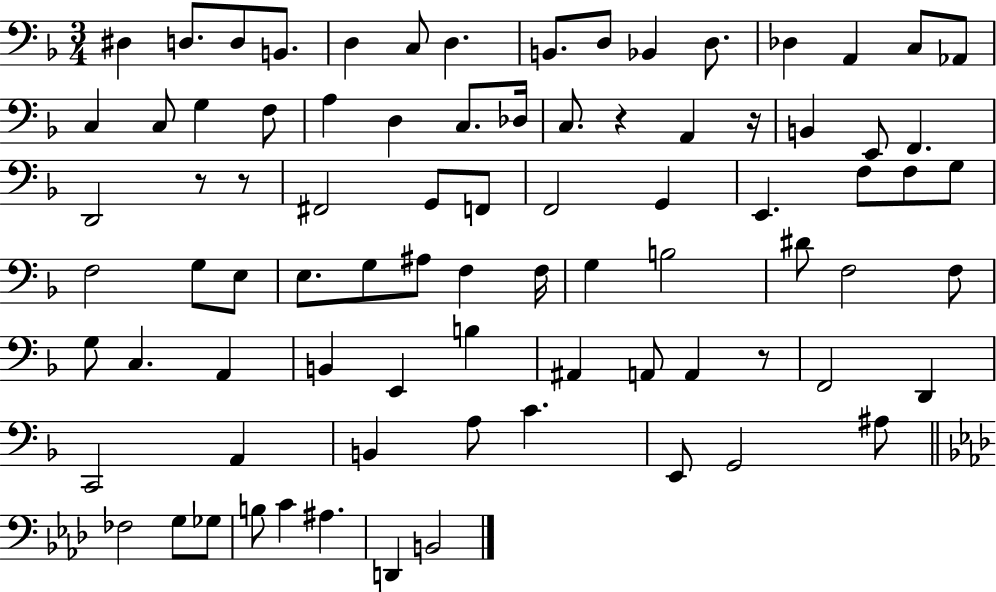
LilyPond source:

{
  \clef bass
  \numericTimeSignature
  \time 3/4
  \key f \major
  dis4 d8. d8 b,8. | d4 c8 d4. | b,8. d8 bes,4 d8. | des4 a,4 c8 aes,8 | \break c4 c8 g4 f8 | a4 d4 c8. des16 | c8. r4 a,4 r16 | b,4 e,8 f,4. | \break d,2 r8 r8 | fis,2 g,8 f,8 | f,2 g,4 | e,4. f8 f8 g8 | \break f2 g8 e8 | e8. g8 ais8 f4 f16 | g4 b2 | dis'8 f2 f8 | \break g8 c4. a,4 | b,4 e,4 b4 | ais,4 a,8 a,4 r8 | f,2 d,4 | \break c,2 a,4 | b,4 a8 c'4. | e,8 g,2 ais8 | \bar "||" \break \key aes \major fes2 g8 ges8 | b8 c'4 ais4. | d,4 b,2 | \bar "|."
}